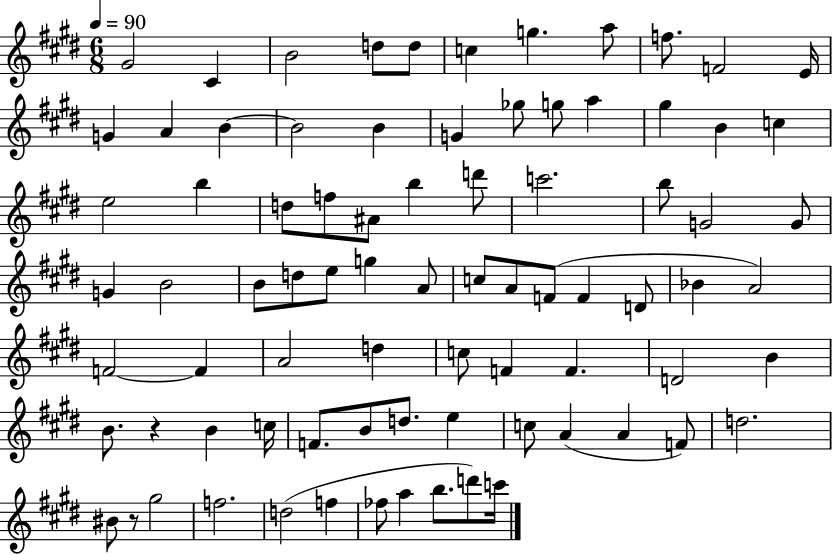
G#4/h C#4/q B4/h D5/e D5/e C5/q G5/q. A5/e F5/e. F4/h E4/s G4/q A4/q B4/q B4/h B4/q G4/q Gb5/e G5/e A5/q G#5/q B4/q C5/q E5/h B5/q D5/e F5/e A#4/e B5/q D6/e C6/h. B5/e G4/h G4/e G4/q B4/h B4/e D5/e E5/e G5/q A4/e C5/e A4/e F4/e F4/q D4/e Bb4/q A4/h F4/h F4/q A4/h D5/q C5/e F4/q F4/q. D4/h B4/q B4/e. R/q B4/q C5/s F4/e. B4/e D5/e. E5/q C5/e A4/q A4/q F4/e D5/h. B#4/e R/e G#5/h F5/h. D5/h F5/q Fb5/e A5/q B5/e. D6/e C6/s